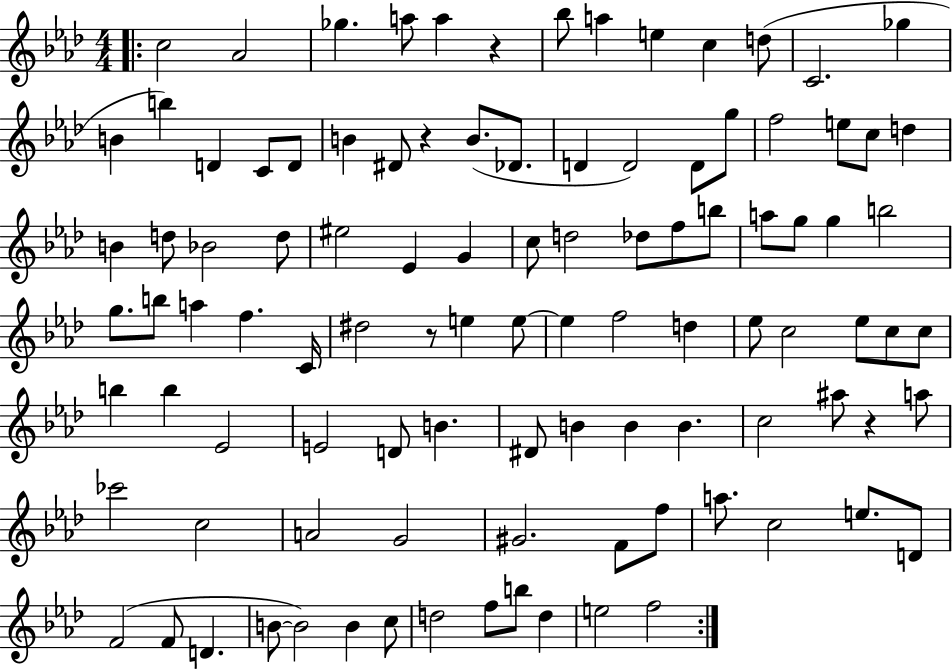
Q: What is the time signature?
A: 4/4